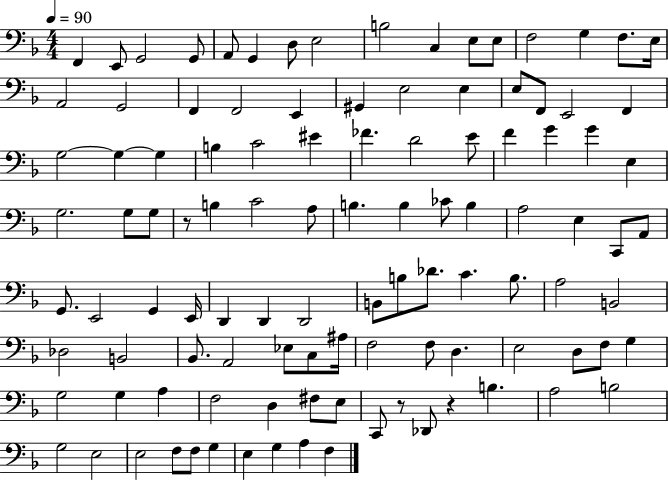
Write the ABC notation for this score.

X:1
T:
M:4/4
L:1/8
Q:1/4=90
K:F clef=bass
F,,2 E,, G,,4 G,, | A,, G,,2 D, E,4 | =B,4 C,2 E, E, | F,4 G,2 F,3/2 E,/2 |
A,,4 G,,4 | F,,2 F,,4 E,,2 | ^G,,2 E,4 E,2 | E, F,, E,,4 F,,2 |
G,4- G,2- G,2 | =B,2 C4 ^E2 | _F3 D4 E | F2 G2 G2 E,2 |
G,6 G, G, | z =B,2 C4 A, | =B,3 =B,2 _C =B,2 | A,4 E,2 C,, A,, |
G,,3/2 E,,4 G,,2 E,,/2 | D,,2 D,,2 D,,4 | =B,, =B, _D3/2 C3 =B,3/2 | A,4 =B,,4 |
_D,4 =B,,4 | B,,3/2 A,,4 _E, C, ^A,/2 | F,4 F, D,3 | E,4 D, F, G,2 |
G,4 G,2 A,2 | F,4 D,2 ^F, E, | C,, z _D,, z2 =B,3 | A,4 =B,4 |
G,4 E,4 | E,4 F, F, G,2 | E,2 G,2 A,2 F,2 |]